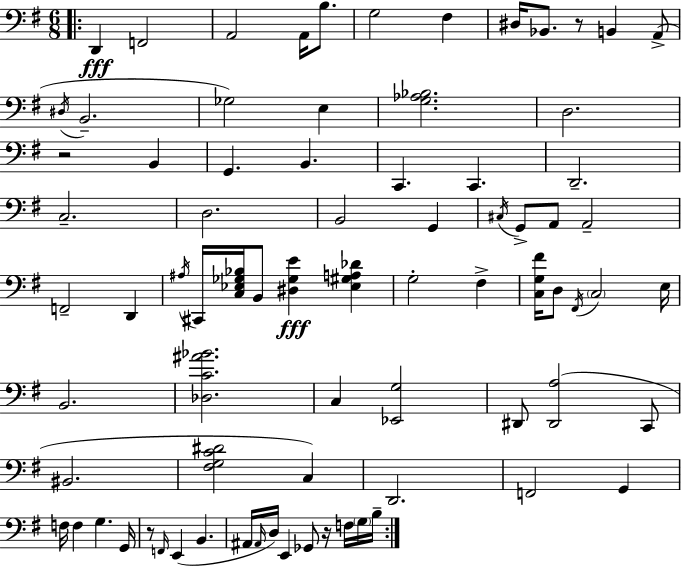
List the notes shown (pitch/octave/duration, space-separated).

D2/q F2/h A2/h A2/s B3/e. G3/h F#3/q D#3/s Bb2/e. R/e B2/q A2/e {D#3/s} B2/h. Gb3/h E3/q [G3,Ab3,Bb3]/h. D3/h. R/h B2/q G2/q. B2/q. C2/q. C2/q. D2/h. C3/h. D3/h. B2/h G2/q {C#3/s} G2/e A2/e A2/h F2/h D2/q {A#3/s} C#2/s [C3,Eb3,Gb3,Bb3]/s B2/e [D#3,Gb3,E4]/q [Eb3,G#3,A3,Db4]/q G3/h F#3/q [C3,G3,F#4]/s D3/e {F#2/s} C3/h E3/s B2/h. [Db3,C4,A#4,Bb4]/h. C3/q [Eb2,G3]/h D#2/e [D#2,A3]/h C2/e B#2/h. [F#3,G3,C4,D#4]/h C3/q D2/h. F2/h G2/q F3/s F3/q G3/q. G2/s R/e {F2/s} E2/q B2/q. A#2/s {A#2/s} D3/s E2/q Gb2/e R/s F3/s G3/s B3/s